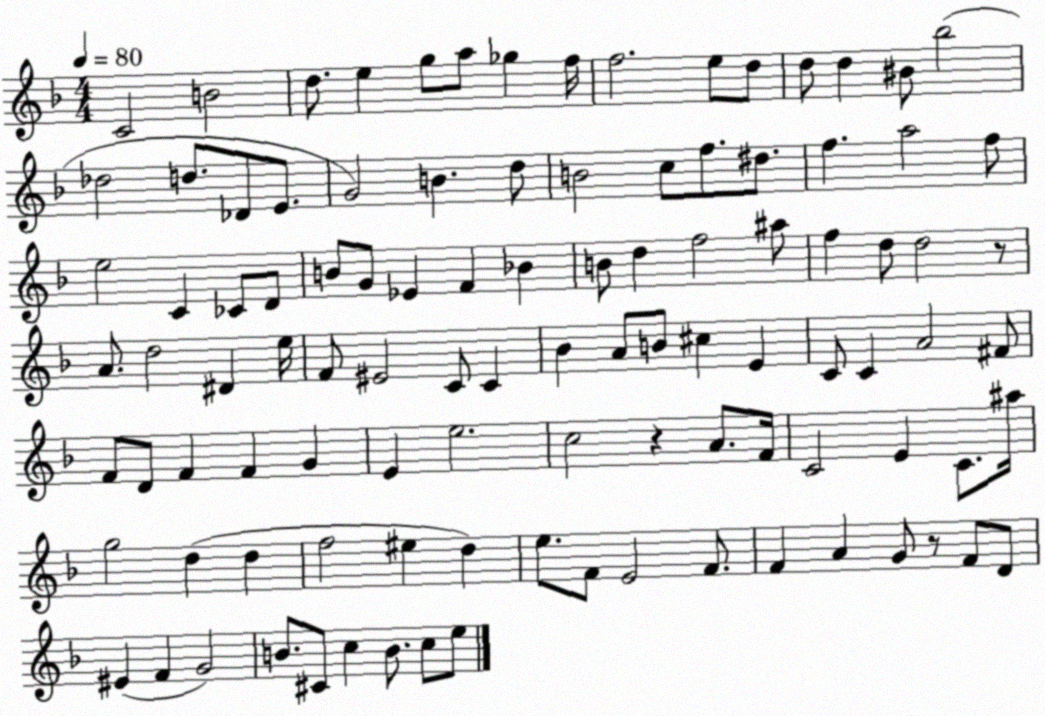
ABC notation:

X:1
T:
M:4/4
L:1/8
Q:1/4=80
K:F
C4 =B4 | d3/2 e2 g a _g2 f/2 | f6 e d | d d2 ^B (_b4 |
_d4 =d3/2 _D E3/2 | G4) =B3 d | =B4 c f3/2 ^d3/2 | f3 a4 f |
e4 C2 _C D | =B G _E2 F2 _B2 | =B d2 f4 ^a | f2 d d4 z |
A3/2 d4 ^D2 e/2 | F ^E4 C C2 | B2 A =B ^c2 E2 | C C2 A4 ^F |
F D F2 F2 G2 | E2 e6 | c4 z2 A3/2 F/2 | C4 E2 C3/2 ^a/2 |
g4 (d2 d2 | f4 ^e2 d2) | e3/2 F E4 F3/2 | F2 A2 G z F D |
(^E2 F2 G4) | =B3/2 ^C =c2 =B3/2 =c e |]